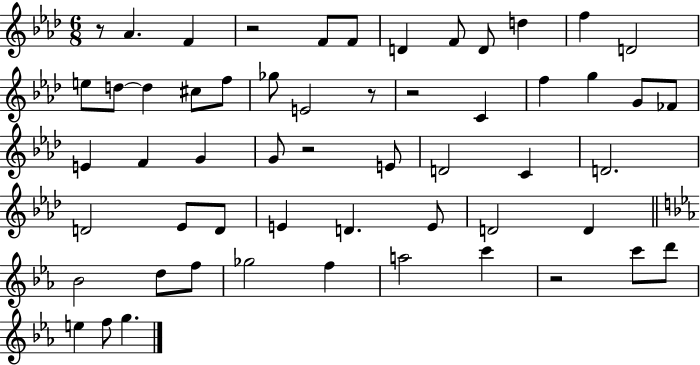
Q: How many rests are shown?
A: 6